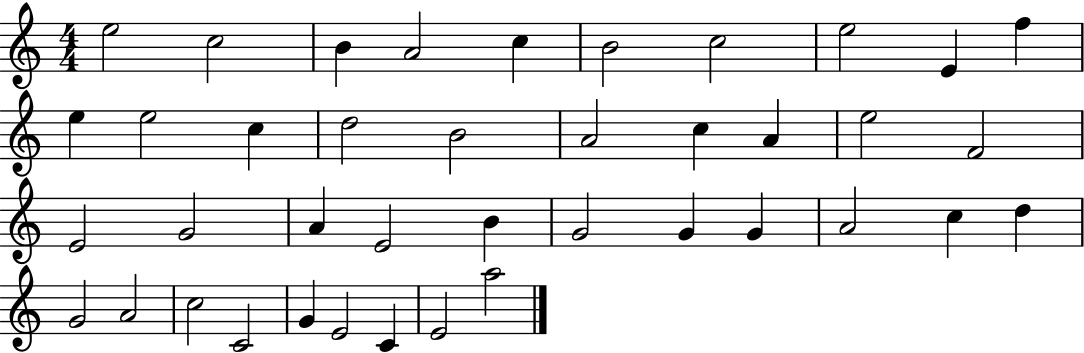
{
  \clef treble
  \numericTimeSignature
  \time 4/4
  \key c \major
  e''2 c''2 | b'4 a'2 c''4 | b'2 c''2 | e''2 e'4 f''4 | \break e''4 e''2 c''4 | d''2 b'2 | a'2 c''4 a'4 | e''2 f'2 | \break e'2 g'2 | a'4 e'2 b'4 | g'2 g'4 g'4 | a'2 c''4 d''4 | \break g'2 a'2 | c''2 c'2 | g'4 e'2 c'4 | e'2 a''2 | \break \bar "|."
}